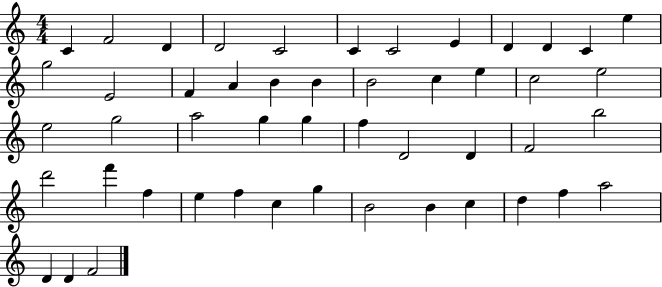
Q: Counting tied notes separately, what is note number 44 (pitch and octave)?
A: D5